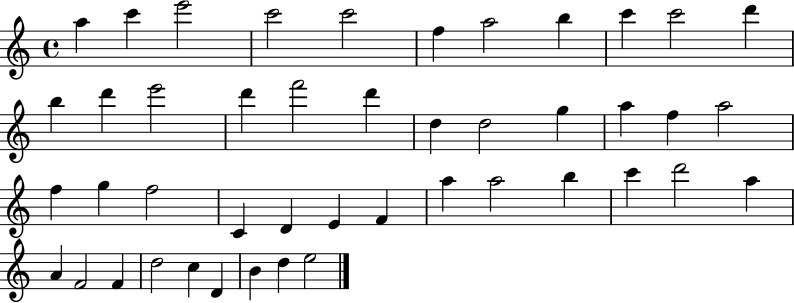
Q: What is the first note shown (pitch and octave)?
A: A5